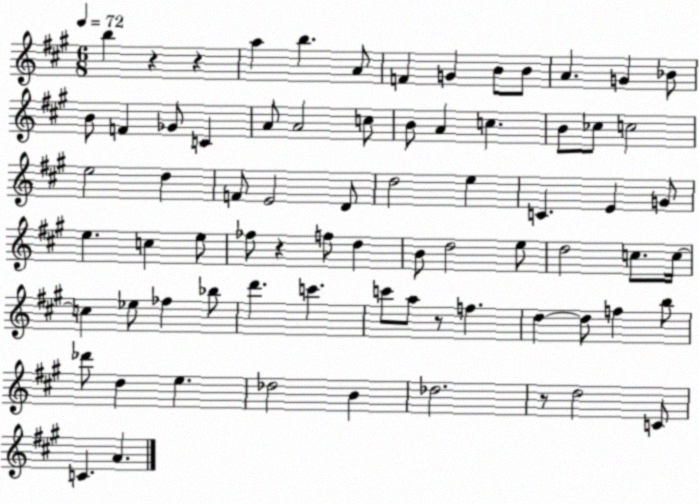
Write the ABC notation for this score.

X:1
T:
M:6/8
L:1/8
Q:1/4=72
K:A
b2 z2 z2 | a2 b3 A | =F2 =G2 B B | A3 =G2 _B |
B =F2 _G =C2 | A A4 =c | B A2 =c3 | B _c =c4 |
e4 d2 | =F E4 D | d4 e2 | =C3 E2 =G |
e3 =c2 e | _f z2 =f d2 | B d4 e | d4 =c3/2 =c/2- |
=c2 _e _f2 _b | d'3 =c'3 | =c' a z =f3 | d2- d =f2 b |
_d' =d2 e3 | _d4 B2 | _d6 | z d4 =C |
=C3 A3 |]